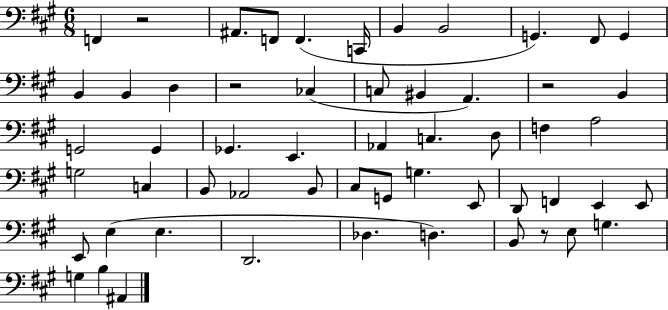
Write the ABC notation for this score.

X:1
T:
M:6/8
L:1/8
K:A clef=bass
=F,,2 z4 | ^A,,3/2 =F,, (=F,,3 =C,,/2 | B,,2 B,,4 | =G,,3) F,, =G,,2 |
B,,2 B,,2 D,2 | z4 (_C,2 | =C, ^B,,2 A,,3) | z4 B,,2 |
=G,,4 =G,,2 | _G,,3 E,,3 | _A,,2 =C,3 D, | =F,2 A,4 |
=G,4 =C,2 | B,, _A,,4 B,, | C, =G,, =G,3 E,, | D,, =F,,2 E,,2 E,, |
E,, (E,2 E,3 | D,,6 | _D,3 =D,3) | B,, z E, =G,3 |
=G,2 B,2 ^A,,2 |]